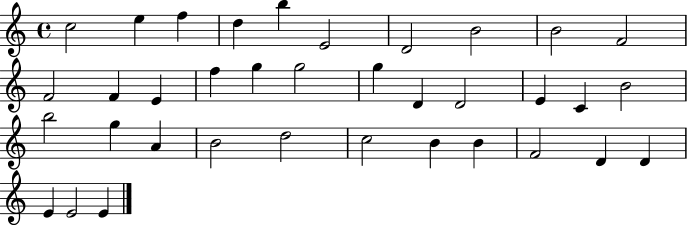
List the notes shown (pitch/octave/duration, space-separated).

C5/h E5/q F5/q D5/q B5/q E4/h D4/h B4/h B4/h F4/h F4/h F4/q E4/q F5/q G5/q G5/h G5/q D4/q D4/h E4/q C4/q B4/h B5/h G5/q A4/q B4/h D5/h C5/h B4/q B4/q F4/h D4/q D4/q E4/q E4/h E4/q